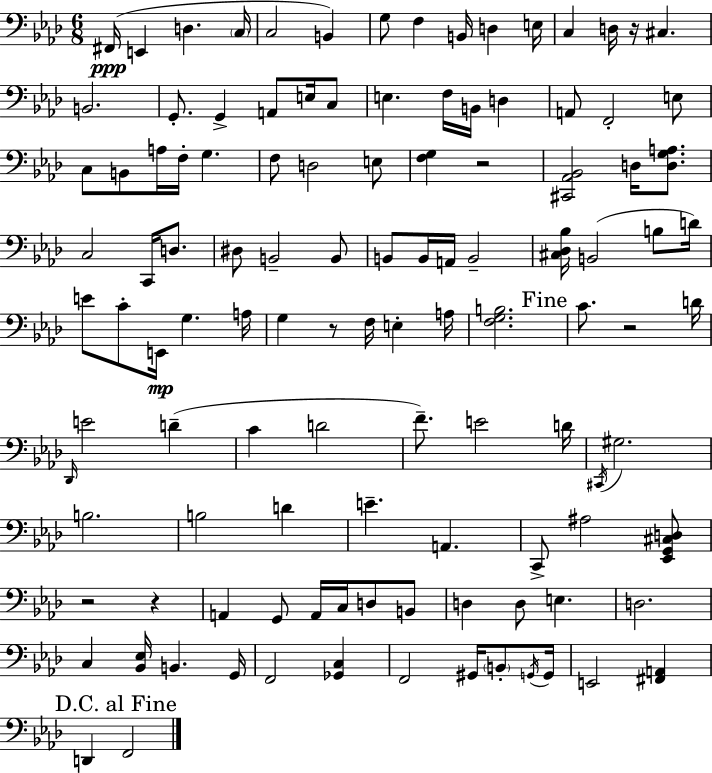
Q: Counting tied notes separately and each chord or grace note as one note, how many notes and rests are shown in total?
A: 114